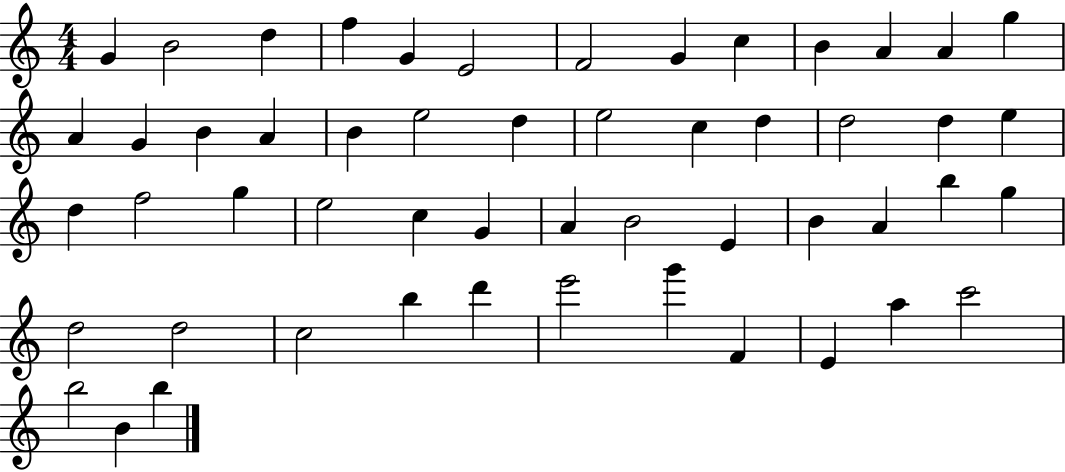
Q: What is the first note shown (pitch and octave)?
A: G4